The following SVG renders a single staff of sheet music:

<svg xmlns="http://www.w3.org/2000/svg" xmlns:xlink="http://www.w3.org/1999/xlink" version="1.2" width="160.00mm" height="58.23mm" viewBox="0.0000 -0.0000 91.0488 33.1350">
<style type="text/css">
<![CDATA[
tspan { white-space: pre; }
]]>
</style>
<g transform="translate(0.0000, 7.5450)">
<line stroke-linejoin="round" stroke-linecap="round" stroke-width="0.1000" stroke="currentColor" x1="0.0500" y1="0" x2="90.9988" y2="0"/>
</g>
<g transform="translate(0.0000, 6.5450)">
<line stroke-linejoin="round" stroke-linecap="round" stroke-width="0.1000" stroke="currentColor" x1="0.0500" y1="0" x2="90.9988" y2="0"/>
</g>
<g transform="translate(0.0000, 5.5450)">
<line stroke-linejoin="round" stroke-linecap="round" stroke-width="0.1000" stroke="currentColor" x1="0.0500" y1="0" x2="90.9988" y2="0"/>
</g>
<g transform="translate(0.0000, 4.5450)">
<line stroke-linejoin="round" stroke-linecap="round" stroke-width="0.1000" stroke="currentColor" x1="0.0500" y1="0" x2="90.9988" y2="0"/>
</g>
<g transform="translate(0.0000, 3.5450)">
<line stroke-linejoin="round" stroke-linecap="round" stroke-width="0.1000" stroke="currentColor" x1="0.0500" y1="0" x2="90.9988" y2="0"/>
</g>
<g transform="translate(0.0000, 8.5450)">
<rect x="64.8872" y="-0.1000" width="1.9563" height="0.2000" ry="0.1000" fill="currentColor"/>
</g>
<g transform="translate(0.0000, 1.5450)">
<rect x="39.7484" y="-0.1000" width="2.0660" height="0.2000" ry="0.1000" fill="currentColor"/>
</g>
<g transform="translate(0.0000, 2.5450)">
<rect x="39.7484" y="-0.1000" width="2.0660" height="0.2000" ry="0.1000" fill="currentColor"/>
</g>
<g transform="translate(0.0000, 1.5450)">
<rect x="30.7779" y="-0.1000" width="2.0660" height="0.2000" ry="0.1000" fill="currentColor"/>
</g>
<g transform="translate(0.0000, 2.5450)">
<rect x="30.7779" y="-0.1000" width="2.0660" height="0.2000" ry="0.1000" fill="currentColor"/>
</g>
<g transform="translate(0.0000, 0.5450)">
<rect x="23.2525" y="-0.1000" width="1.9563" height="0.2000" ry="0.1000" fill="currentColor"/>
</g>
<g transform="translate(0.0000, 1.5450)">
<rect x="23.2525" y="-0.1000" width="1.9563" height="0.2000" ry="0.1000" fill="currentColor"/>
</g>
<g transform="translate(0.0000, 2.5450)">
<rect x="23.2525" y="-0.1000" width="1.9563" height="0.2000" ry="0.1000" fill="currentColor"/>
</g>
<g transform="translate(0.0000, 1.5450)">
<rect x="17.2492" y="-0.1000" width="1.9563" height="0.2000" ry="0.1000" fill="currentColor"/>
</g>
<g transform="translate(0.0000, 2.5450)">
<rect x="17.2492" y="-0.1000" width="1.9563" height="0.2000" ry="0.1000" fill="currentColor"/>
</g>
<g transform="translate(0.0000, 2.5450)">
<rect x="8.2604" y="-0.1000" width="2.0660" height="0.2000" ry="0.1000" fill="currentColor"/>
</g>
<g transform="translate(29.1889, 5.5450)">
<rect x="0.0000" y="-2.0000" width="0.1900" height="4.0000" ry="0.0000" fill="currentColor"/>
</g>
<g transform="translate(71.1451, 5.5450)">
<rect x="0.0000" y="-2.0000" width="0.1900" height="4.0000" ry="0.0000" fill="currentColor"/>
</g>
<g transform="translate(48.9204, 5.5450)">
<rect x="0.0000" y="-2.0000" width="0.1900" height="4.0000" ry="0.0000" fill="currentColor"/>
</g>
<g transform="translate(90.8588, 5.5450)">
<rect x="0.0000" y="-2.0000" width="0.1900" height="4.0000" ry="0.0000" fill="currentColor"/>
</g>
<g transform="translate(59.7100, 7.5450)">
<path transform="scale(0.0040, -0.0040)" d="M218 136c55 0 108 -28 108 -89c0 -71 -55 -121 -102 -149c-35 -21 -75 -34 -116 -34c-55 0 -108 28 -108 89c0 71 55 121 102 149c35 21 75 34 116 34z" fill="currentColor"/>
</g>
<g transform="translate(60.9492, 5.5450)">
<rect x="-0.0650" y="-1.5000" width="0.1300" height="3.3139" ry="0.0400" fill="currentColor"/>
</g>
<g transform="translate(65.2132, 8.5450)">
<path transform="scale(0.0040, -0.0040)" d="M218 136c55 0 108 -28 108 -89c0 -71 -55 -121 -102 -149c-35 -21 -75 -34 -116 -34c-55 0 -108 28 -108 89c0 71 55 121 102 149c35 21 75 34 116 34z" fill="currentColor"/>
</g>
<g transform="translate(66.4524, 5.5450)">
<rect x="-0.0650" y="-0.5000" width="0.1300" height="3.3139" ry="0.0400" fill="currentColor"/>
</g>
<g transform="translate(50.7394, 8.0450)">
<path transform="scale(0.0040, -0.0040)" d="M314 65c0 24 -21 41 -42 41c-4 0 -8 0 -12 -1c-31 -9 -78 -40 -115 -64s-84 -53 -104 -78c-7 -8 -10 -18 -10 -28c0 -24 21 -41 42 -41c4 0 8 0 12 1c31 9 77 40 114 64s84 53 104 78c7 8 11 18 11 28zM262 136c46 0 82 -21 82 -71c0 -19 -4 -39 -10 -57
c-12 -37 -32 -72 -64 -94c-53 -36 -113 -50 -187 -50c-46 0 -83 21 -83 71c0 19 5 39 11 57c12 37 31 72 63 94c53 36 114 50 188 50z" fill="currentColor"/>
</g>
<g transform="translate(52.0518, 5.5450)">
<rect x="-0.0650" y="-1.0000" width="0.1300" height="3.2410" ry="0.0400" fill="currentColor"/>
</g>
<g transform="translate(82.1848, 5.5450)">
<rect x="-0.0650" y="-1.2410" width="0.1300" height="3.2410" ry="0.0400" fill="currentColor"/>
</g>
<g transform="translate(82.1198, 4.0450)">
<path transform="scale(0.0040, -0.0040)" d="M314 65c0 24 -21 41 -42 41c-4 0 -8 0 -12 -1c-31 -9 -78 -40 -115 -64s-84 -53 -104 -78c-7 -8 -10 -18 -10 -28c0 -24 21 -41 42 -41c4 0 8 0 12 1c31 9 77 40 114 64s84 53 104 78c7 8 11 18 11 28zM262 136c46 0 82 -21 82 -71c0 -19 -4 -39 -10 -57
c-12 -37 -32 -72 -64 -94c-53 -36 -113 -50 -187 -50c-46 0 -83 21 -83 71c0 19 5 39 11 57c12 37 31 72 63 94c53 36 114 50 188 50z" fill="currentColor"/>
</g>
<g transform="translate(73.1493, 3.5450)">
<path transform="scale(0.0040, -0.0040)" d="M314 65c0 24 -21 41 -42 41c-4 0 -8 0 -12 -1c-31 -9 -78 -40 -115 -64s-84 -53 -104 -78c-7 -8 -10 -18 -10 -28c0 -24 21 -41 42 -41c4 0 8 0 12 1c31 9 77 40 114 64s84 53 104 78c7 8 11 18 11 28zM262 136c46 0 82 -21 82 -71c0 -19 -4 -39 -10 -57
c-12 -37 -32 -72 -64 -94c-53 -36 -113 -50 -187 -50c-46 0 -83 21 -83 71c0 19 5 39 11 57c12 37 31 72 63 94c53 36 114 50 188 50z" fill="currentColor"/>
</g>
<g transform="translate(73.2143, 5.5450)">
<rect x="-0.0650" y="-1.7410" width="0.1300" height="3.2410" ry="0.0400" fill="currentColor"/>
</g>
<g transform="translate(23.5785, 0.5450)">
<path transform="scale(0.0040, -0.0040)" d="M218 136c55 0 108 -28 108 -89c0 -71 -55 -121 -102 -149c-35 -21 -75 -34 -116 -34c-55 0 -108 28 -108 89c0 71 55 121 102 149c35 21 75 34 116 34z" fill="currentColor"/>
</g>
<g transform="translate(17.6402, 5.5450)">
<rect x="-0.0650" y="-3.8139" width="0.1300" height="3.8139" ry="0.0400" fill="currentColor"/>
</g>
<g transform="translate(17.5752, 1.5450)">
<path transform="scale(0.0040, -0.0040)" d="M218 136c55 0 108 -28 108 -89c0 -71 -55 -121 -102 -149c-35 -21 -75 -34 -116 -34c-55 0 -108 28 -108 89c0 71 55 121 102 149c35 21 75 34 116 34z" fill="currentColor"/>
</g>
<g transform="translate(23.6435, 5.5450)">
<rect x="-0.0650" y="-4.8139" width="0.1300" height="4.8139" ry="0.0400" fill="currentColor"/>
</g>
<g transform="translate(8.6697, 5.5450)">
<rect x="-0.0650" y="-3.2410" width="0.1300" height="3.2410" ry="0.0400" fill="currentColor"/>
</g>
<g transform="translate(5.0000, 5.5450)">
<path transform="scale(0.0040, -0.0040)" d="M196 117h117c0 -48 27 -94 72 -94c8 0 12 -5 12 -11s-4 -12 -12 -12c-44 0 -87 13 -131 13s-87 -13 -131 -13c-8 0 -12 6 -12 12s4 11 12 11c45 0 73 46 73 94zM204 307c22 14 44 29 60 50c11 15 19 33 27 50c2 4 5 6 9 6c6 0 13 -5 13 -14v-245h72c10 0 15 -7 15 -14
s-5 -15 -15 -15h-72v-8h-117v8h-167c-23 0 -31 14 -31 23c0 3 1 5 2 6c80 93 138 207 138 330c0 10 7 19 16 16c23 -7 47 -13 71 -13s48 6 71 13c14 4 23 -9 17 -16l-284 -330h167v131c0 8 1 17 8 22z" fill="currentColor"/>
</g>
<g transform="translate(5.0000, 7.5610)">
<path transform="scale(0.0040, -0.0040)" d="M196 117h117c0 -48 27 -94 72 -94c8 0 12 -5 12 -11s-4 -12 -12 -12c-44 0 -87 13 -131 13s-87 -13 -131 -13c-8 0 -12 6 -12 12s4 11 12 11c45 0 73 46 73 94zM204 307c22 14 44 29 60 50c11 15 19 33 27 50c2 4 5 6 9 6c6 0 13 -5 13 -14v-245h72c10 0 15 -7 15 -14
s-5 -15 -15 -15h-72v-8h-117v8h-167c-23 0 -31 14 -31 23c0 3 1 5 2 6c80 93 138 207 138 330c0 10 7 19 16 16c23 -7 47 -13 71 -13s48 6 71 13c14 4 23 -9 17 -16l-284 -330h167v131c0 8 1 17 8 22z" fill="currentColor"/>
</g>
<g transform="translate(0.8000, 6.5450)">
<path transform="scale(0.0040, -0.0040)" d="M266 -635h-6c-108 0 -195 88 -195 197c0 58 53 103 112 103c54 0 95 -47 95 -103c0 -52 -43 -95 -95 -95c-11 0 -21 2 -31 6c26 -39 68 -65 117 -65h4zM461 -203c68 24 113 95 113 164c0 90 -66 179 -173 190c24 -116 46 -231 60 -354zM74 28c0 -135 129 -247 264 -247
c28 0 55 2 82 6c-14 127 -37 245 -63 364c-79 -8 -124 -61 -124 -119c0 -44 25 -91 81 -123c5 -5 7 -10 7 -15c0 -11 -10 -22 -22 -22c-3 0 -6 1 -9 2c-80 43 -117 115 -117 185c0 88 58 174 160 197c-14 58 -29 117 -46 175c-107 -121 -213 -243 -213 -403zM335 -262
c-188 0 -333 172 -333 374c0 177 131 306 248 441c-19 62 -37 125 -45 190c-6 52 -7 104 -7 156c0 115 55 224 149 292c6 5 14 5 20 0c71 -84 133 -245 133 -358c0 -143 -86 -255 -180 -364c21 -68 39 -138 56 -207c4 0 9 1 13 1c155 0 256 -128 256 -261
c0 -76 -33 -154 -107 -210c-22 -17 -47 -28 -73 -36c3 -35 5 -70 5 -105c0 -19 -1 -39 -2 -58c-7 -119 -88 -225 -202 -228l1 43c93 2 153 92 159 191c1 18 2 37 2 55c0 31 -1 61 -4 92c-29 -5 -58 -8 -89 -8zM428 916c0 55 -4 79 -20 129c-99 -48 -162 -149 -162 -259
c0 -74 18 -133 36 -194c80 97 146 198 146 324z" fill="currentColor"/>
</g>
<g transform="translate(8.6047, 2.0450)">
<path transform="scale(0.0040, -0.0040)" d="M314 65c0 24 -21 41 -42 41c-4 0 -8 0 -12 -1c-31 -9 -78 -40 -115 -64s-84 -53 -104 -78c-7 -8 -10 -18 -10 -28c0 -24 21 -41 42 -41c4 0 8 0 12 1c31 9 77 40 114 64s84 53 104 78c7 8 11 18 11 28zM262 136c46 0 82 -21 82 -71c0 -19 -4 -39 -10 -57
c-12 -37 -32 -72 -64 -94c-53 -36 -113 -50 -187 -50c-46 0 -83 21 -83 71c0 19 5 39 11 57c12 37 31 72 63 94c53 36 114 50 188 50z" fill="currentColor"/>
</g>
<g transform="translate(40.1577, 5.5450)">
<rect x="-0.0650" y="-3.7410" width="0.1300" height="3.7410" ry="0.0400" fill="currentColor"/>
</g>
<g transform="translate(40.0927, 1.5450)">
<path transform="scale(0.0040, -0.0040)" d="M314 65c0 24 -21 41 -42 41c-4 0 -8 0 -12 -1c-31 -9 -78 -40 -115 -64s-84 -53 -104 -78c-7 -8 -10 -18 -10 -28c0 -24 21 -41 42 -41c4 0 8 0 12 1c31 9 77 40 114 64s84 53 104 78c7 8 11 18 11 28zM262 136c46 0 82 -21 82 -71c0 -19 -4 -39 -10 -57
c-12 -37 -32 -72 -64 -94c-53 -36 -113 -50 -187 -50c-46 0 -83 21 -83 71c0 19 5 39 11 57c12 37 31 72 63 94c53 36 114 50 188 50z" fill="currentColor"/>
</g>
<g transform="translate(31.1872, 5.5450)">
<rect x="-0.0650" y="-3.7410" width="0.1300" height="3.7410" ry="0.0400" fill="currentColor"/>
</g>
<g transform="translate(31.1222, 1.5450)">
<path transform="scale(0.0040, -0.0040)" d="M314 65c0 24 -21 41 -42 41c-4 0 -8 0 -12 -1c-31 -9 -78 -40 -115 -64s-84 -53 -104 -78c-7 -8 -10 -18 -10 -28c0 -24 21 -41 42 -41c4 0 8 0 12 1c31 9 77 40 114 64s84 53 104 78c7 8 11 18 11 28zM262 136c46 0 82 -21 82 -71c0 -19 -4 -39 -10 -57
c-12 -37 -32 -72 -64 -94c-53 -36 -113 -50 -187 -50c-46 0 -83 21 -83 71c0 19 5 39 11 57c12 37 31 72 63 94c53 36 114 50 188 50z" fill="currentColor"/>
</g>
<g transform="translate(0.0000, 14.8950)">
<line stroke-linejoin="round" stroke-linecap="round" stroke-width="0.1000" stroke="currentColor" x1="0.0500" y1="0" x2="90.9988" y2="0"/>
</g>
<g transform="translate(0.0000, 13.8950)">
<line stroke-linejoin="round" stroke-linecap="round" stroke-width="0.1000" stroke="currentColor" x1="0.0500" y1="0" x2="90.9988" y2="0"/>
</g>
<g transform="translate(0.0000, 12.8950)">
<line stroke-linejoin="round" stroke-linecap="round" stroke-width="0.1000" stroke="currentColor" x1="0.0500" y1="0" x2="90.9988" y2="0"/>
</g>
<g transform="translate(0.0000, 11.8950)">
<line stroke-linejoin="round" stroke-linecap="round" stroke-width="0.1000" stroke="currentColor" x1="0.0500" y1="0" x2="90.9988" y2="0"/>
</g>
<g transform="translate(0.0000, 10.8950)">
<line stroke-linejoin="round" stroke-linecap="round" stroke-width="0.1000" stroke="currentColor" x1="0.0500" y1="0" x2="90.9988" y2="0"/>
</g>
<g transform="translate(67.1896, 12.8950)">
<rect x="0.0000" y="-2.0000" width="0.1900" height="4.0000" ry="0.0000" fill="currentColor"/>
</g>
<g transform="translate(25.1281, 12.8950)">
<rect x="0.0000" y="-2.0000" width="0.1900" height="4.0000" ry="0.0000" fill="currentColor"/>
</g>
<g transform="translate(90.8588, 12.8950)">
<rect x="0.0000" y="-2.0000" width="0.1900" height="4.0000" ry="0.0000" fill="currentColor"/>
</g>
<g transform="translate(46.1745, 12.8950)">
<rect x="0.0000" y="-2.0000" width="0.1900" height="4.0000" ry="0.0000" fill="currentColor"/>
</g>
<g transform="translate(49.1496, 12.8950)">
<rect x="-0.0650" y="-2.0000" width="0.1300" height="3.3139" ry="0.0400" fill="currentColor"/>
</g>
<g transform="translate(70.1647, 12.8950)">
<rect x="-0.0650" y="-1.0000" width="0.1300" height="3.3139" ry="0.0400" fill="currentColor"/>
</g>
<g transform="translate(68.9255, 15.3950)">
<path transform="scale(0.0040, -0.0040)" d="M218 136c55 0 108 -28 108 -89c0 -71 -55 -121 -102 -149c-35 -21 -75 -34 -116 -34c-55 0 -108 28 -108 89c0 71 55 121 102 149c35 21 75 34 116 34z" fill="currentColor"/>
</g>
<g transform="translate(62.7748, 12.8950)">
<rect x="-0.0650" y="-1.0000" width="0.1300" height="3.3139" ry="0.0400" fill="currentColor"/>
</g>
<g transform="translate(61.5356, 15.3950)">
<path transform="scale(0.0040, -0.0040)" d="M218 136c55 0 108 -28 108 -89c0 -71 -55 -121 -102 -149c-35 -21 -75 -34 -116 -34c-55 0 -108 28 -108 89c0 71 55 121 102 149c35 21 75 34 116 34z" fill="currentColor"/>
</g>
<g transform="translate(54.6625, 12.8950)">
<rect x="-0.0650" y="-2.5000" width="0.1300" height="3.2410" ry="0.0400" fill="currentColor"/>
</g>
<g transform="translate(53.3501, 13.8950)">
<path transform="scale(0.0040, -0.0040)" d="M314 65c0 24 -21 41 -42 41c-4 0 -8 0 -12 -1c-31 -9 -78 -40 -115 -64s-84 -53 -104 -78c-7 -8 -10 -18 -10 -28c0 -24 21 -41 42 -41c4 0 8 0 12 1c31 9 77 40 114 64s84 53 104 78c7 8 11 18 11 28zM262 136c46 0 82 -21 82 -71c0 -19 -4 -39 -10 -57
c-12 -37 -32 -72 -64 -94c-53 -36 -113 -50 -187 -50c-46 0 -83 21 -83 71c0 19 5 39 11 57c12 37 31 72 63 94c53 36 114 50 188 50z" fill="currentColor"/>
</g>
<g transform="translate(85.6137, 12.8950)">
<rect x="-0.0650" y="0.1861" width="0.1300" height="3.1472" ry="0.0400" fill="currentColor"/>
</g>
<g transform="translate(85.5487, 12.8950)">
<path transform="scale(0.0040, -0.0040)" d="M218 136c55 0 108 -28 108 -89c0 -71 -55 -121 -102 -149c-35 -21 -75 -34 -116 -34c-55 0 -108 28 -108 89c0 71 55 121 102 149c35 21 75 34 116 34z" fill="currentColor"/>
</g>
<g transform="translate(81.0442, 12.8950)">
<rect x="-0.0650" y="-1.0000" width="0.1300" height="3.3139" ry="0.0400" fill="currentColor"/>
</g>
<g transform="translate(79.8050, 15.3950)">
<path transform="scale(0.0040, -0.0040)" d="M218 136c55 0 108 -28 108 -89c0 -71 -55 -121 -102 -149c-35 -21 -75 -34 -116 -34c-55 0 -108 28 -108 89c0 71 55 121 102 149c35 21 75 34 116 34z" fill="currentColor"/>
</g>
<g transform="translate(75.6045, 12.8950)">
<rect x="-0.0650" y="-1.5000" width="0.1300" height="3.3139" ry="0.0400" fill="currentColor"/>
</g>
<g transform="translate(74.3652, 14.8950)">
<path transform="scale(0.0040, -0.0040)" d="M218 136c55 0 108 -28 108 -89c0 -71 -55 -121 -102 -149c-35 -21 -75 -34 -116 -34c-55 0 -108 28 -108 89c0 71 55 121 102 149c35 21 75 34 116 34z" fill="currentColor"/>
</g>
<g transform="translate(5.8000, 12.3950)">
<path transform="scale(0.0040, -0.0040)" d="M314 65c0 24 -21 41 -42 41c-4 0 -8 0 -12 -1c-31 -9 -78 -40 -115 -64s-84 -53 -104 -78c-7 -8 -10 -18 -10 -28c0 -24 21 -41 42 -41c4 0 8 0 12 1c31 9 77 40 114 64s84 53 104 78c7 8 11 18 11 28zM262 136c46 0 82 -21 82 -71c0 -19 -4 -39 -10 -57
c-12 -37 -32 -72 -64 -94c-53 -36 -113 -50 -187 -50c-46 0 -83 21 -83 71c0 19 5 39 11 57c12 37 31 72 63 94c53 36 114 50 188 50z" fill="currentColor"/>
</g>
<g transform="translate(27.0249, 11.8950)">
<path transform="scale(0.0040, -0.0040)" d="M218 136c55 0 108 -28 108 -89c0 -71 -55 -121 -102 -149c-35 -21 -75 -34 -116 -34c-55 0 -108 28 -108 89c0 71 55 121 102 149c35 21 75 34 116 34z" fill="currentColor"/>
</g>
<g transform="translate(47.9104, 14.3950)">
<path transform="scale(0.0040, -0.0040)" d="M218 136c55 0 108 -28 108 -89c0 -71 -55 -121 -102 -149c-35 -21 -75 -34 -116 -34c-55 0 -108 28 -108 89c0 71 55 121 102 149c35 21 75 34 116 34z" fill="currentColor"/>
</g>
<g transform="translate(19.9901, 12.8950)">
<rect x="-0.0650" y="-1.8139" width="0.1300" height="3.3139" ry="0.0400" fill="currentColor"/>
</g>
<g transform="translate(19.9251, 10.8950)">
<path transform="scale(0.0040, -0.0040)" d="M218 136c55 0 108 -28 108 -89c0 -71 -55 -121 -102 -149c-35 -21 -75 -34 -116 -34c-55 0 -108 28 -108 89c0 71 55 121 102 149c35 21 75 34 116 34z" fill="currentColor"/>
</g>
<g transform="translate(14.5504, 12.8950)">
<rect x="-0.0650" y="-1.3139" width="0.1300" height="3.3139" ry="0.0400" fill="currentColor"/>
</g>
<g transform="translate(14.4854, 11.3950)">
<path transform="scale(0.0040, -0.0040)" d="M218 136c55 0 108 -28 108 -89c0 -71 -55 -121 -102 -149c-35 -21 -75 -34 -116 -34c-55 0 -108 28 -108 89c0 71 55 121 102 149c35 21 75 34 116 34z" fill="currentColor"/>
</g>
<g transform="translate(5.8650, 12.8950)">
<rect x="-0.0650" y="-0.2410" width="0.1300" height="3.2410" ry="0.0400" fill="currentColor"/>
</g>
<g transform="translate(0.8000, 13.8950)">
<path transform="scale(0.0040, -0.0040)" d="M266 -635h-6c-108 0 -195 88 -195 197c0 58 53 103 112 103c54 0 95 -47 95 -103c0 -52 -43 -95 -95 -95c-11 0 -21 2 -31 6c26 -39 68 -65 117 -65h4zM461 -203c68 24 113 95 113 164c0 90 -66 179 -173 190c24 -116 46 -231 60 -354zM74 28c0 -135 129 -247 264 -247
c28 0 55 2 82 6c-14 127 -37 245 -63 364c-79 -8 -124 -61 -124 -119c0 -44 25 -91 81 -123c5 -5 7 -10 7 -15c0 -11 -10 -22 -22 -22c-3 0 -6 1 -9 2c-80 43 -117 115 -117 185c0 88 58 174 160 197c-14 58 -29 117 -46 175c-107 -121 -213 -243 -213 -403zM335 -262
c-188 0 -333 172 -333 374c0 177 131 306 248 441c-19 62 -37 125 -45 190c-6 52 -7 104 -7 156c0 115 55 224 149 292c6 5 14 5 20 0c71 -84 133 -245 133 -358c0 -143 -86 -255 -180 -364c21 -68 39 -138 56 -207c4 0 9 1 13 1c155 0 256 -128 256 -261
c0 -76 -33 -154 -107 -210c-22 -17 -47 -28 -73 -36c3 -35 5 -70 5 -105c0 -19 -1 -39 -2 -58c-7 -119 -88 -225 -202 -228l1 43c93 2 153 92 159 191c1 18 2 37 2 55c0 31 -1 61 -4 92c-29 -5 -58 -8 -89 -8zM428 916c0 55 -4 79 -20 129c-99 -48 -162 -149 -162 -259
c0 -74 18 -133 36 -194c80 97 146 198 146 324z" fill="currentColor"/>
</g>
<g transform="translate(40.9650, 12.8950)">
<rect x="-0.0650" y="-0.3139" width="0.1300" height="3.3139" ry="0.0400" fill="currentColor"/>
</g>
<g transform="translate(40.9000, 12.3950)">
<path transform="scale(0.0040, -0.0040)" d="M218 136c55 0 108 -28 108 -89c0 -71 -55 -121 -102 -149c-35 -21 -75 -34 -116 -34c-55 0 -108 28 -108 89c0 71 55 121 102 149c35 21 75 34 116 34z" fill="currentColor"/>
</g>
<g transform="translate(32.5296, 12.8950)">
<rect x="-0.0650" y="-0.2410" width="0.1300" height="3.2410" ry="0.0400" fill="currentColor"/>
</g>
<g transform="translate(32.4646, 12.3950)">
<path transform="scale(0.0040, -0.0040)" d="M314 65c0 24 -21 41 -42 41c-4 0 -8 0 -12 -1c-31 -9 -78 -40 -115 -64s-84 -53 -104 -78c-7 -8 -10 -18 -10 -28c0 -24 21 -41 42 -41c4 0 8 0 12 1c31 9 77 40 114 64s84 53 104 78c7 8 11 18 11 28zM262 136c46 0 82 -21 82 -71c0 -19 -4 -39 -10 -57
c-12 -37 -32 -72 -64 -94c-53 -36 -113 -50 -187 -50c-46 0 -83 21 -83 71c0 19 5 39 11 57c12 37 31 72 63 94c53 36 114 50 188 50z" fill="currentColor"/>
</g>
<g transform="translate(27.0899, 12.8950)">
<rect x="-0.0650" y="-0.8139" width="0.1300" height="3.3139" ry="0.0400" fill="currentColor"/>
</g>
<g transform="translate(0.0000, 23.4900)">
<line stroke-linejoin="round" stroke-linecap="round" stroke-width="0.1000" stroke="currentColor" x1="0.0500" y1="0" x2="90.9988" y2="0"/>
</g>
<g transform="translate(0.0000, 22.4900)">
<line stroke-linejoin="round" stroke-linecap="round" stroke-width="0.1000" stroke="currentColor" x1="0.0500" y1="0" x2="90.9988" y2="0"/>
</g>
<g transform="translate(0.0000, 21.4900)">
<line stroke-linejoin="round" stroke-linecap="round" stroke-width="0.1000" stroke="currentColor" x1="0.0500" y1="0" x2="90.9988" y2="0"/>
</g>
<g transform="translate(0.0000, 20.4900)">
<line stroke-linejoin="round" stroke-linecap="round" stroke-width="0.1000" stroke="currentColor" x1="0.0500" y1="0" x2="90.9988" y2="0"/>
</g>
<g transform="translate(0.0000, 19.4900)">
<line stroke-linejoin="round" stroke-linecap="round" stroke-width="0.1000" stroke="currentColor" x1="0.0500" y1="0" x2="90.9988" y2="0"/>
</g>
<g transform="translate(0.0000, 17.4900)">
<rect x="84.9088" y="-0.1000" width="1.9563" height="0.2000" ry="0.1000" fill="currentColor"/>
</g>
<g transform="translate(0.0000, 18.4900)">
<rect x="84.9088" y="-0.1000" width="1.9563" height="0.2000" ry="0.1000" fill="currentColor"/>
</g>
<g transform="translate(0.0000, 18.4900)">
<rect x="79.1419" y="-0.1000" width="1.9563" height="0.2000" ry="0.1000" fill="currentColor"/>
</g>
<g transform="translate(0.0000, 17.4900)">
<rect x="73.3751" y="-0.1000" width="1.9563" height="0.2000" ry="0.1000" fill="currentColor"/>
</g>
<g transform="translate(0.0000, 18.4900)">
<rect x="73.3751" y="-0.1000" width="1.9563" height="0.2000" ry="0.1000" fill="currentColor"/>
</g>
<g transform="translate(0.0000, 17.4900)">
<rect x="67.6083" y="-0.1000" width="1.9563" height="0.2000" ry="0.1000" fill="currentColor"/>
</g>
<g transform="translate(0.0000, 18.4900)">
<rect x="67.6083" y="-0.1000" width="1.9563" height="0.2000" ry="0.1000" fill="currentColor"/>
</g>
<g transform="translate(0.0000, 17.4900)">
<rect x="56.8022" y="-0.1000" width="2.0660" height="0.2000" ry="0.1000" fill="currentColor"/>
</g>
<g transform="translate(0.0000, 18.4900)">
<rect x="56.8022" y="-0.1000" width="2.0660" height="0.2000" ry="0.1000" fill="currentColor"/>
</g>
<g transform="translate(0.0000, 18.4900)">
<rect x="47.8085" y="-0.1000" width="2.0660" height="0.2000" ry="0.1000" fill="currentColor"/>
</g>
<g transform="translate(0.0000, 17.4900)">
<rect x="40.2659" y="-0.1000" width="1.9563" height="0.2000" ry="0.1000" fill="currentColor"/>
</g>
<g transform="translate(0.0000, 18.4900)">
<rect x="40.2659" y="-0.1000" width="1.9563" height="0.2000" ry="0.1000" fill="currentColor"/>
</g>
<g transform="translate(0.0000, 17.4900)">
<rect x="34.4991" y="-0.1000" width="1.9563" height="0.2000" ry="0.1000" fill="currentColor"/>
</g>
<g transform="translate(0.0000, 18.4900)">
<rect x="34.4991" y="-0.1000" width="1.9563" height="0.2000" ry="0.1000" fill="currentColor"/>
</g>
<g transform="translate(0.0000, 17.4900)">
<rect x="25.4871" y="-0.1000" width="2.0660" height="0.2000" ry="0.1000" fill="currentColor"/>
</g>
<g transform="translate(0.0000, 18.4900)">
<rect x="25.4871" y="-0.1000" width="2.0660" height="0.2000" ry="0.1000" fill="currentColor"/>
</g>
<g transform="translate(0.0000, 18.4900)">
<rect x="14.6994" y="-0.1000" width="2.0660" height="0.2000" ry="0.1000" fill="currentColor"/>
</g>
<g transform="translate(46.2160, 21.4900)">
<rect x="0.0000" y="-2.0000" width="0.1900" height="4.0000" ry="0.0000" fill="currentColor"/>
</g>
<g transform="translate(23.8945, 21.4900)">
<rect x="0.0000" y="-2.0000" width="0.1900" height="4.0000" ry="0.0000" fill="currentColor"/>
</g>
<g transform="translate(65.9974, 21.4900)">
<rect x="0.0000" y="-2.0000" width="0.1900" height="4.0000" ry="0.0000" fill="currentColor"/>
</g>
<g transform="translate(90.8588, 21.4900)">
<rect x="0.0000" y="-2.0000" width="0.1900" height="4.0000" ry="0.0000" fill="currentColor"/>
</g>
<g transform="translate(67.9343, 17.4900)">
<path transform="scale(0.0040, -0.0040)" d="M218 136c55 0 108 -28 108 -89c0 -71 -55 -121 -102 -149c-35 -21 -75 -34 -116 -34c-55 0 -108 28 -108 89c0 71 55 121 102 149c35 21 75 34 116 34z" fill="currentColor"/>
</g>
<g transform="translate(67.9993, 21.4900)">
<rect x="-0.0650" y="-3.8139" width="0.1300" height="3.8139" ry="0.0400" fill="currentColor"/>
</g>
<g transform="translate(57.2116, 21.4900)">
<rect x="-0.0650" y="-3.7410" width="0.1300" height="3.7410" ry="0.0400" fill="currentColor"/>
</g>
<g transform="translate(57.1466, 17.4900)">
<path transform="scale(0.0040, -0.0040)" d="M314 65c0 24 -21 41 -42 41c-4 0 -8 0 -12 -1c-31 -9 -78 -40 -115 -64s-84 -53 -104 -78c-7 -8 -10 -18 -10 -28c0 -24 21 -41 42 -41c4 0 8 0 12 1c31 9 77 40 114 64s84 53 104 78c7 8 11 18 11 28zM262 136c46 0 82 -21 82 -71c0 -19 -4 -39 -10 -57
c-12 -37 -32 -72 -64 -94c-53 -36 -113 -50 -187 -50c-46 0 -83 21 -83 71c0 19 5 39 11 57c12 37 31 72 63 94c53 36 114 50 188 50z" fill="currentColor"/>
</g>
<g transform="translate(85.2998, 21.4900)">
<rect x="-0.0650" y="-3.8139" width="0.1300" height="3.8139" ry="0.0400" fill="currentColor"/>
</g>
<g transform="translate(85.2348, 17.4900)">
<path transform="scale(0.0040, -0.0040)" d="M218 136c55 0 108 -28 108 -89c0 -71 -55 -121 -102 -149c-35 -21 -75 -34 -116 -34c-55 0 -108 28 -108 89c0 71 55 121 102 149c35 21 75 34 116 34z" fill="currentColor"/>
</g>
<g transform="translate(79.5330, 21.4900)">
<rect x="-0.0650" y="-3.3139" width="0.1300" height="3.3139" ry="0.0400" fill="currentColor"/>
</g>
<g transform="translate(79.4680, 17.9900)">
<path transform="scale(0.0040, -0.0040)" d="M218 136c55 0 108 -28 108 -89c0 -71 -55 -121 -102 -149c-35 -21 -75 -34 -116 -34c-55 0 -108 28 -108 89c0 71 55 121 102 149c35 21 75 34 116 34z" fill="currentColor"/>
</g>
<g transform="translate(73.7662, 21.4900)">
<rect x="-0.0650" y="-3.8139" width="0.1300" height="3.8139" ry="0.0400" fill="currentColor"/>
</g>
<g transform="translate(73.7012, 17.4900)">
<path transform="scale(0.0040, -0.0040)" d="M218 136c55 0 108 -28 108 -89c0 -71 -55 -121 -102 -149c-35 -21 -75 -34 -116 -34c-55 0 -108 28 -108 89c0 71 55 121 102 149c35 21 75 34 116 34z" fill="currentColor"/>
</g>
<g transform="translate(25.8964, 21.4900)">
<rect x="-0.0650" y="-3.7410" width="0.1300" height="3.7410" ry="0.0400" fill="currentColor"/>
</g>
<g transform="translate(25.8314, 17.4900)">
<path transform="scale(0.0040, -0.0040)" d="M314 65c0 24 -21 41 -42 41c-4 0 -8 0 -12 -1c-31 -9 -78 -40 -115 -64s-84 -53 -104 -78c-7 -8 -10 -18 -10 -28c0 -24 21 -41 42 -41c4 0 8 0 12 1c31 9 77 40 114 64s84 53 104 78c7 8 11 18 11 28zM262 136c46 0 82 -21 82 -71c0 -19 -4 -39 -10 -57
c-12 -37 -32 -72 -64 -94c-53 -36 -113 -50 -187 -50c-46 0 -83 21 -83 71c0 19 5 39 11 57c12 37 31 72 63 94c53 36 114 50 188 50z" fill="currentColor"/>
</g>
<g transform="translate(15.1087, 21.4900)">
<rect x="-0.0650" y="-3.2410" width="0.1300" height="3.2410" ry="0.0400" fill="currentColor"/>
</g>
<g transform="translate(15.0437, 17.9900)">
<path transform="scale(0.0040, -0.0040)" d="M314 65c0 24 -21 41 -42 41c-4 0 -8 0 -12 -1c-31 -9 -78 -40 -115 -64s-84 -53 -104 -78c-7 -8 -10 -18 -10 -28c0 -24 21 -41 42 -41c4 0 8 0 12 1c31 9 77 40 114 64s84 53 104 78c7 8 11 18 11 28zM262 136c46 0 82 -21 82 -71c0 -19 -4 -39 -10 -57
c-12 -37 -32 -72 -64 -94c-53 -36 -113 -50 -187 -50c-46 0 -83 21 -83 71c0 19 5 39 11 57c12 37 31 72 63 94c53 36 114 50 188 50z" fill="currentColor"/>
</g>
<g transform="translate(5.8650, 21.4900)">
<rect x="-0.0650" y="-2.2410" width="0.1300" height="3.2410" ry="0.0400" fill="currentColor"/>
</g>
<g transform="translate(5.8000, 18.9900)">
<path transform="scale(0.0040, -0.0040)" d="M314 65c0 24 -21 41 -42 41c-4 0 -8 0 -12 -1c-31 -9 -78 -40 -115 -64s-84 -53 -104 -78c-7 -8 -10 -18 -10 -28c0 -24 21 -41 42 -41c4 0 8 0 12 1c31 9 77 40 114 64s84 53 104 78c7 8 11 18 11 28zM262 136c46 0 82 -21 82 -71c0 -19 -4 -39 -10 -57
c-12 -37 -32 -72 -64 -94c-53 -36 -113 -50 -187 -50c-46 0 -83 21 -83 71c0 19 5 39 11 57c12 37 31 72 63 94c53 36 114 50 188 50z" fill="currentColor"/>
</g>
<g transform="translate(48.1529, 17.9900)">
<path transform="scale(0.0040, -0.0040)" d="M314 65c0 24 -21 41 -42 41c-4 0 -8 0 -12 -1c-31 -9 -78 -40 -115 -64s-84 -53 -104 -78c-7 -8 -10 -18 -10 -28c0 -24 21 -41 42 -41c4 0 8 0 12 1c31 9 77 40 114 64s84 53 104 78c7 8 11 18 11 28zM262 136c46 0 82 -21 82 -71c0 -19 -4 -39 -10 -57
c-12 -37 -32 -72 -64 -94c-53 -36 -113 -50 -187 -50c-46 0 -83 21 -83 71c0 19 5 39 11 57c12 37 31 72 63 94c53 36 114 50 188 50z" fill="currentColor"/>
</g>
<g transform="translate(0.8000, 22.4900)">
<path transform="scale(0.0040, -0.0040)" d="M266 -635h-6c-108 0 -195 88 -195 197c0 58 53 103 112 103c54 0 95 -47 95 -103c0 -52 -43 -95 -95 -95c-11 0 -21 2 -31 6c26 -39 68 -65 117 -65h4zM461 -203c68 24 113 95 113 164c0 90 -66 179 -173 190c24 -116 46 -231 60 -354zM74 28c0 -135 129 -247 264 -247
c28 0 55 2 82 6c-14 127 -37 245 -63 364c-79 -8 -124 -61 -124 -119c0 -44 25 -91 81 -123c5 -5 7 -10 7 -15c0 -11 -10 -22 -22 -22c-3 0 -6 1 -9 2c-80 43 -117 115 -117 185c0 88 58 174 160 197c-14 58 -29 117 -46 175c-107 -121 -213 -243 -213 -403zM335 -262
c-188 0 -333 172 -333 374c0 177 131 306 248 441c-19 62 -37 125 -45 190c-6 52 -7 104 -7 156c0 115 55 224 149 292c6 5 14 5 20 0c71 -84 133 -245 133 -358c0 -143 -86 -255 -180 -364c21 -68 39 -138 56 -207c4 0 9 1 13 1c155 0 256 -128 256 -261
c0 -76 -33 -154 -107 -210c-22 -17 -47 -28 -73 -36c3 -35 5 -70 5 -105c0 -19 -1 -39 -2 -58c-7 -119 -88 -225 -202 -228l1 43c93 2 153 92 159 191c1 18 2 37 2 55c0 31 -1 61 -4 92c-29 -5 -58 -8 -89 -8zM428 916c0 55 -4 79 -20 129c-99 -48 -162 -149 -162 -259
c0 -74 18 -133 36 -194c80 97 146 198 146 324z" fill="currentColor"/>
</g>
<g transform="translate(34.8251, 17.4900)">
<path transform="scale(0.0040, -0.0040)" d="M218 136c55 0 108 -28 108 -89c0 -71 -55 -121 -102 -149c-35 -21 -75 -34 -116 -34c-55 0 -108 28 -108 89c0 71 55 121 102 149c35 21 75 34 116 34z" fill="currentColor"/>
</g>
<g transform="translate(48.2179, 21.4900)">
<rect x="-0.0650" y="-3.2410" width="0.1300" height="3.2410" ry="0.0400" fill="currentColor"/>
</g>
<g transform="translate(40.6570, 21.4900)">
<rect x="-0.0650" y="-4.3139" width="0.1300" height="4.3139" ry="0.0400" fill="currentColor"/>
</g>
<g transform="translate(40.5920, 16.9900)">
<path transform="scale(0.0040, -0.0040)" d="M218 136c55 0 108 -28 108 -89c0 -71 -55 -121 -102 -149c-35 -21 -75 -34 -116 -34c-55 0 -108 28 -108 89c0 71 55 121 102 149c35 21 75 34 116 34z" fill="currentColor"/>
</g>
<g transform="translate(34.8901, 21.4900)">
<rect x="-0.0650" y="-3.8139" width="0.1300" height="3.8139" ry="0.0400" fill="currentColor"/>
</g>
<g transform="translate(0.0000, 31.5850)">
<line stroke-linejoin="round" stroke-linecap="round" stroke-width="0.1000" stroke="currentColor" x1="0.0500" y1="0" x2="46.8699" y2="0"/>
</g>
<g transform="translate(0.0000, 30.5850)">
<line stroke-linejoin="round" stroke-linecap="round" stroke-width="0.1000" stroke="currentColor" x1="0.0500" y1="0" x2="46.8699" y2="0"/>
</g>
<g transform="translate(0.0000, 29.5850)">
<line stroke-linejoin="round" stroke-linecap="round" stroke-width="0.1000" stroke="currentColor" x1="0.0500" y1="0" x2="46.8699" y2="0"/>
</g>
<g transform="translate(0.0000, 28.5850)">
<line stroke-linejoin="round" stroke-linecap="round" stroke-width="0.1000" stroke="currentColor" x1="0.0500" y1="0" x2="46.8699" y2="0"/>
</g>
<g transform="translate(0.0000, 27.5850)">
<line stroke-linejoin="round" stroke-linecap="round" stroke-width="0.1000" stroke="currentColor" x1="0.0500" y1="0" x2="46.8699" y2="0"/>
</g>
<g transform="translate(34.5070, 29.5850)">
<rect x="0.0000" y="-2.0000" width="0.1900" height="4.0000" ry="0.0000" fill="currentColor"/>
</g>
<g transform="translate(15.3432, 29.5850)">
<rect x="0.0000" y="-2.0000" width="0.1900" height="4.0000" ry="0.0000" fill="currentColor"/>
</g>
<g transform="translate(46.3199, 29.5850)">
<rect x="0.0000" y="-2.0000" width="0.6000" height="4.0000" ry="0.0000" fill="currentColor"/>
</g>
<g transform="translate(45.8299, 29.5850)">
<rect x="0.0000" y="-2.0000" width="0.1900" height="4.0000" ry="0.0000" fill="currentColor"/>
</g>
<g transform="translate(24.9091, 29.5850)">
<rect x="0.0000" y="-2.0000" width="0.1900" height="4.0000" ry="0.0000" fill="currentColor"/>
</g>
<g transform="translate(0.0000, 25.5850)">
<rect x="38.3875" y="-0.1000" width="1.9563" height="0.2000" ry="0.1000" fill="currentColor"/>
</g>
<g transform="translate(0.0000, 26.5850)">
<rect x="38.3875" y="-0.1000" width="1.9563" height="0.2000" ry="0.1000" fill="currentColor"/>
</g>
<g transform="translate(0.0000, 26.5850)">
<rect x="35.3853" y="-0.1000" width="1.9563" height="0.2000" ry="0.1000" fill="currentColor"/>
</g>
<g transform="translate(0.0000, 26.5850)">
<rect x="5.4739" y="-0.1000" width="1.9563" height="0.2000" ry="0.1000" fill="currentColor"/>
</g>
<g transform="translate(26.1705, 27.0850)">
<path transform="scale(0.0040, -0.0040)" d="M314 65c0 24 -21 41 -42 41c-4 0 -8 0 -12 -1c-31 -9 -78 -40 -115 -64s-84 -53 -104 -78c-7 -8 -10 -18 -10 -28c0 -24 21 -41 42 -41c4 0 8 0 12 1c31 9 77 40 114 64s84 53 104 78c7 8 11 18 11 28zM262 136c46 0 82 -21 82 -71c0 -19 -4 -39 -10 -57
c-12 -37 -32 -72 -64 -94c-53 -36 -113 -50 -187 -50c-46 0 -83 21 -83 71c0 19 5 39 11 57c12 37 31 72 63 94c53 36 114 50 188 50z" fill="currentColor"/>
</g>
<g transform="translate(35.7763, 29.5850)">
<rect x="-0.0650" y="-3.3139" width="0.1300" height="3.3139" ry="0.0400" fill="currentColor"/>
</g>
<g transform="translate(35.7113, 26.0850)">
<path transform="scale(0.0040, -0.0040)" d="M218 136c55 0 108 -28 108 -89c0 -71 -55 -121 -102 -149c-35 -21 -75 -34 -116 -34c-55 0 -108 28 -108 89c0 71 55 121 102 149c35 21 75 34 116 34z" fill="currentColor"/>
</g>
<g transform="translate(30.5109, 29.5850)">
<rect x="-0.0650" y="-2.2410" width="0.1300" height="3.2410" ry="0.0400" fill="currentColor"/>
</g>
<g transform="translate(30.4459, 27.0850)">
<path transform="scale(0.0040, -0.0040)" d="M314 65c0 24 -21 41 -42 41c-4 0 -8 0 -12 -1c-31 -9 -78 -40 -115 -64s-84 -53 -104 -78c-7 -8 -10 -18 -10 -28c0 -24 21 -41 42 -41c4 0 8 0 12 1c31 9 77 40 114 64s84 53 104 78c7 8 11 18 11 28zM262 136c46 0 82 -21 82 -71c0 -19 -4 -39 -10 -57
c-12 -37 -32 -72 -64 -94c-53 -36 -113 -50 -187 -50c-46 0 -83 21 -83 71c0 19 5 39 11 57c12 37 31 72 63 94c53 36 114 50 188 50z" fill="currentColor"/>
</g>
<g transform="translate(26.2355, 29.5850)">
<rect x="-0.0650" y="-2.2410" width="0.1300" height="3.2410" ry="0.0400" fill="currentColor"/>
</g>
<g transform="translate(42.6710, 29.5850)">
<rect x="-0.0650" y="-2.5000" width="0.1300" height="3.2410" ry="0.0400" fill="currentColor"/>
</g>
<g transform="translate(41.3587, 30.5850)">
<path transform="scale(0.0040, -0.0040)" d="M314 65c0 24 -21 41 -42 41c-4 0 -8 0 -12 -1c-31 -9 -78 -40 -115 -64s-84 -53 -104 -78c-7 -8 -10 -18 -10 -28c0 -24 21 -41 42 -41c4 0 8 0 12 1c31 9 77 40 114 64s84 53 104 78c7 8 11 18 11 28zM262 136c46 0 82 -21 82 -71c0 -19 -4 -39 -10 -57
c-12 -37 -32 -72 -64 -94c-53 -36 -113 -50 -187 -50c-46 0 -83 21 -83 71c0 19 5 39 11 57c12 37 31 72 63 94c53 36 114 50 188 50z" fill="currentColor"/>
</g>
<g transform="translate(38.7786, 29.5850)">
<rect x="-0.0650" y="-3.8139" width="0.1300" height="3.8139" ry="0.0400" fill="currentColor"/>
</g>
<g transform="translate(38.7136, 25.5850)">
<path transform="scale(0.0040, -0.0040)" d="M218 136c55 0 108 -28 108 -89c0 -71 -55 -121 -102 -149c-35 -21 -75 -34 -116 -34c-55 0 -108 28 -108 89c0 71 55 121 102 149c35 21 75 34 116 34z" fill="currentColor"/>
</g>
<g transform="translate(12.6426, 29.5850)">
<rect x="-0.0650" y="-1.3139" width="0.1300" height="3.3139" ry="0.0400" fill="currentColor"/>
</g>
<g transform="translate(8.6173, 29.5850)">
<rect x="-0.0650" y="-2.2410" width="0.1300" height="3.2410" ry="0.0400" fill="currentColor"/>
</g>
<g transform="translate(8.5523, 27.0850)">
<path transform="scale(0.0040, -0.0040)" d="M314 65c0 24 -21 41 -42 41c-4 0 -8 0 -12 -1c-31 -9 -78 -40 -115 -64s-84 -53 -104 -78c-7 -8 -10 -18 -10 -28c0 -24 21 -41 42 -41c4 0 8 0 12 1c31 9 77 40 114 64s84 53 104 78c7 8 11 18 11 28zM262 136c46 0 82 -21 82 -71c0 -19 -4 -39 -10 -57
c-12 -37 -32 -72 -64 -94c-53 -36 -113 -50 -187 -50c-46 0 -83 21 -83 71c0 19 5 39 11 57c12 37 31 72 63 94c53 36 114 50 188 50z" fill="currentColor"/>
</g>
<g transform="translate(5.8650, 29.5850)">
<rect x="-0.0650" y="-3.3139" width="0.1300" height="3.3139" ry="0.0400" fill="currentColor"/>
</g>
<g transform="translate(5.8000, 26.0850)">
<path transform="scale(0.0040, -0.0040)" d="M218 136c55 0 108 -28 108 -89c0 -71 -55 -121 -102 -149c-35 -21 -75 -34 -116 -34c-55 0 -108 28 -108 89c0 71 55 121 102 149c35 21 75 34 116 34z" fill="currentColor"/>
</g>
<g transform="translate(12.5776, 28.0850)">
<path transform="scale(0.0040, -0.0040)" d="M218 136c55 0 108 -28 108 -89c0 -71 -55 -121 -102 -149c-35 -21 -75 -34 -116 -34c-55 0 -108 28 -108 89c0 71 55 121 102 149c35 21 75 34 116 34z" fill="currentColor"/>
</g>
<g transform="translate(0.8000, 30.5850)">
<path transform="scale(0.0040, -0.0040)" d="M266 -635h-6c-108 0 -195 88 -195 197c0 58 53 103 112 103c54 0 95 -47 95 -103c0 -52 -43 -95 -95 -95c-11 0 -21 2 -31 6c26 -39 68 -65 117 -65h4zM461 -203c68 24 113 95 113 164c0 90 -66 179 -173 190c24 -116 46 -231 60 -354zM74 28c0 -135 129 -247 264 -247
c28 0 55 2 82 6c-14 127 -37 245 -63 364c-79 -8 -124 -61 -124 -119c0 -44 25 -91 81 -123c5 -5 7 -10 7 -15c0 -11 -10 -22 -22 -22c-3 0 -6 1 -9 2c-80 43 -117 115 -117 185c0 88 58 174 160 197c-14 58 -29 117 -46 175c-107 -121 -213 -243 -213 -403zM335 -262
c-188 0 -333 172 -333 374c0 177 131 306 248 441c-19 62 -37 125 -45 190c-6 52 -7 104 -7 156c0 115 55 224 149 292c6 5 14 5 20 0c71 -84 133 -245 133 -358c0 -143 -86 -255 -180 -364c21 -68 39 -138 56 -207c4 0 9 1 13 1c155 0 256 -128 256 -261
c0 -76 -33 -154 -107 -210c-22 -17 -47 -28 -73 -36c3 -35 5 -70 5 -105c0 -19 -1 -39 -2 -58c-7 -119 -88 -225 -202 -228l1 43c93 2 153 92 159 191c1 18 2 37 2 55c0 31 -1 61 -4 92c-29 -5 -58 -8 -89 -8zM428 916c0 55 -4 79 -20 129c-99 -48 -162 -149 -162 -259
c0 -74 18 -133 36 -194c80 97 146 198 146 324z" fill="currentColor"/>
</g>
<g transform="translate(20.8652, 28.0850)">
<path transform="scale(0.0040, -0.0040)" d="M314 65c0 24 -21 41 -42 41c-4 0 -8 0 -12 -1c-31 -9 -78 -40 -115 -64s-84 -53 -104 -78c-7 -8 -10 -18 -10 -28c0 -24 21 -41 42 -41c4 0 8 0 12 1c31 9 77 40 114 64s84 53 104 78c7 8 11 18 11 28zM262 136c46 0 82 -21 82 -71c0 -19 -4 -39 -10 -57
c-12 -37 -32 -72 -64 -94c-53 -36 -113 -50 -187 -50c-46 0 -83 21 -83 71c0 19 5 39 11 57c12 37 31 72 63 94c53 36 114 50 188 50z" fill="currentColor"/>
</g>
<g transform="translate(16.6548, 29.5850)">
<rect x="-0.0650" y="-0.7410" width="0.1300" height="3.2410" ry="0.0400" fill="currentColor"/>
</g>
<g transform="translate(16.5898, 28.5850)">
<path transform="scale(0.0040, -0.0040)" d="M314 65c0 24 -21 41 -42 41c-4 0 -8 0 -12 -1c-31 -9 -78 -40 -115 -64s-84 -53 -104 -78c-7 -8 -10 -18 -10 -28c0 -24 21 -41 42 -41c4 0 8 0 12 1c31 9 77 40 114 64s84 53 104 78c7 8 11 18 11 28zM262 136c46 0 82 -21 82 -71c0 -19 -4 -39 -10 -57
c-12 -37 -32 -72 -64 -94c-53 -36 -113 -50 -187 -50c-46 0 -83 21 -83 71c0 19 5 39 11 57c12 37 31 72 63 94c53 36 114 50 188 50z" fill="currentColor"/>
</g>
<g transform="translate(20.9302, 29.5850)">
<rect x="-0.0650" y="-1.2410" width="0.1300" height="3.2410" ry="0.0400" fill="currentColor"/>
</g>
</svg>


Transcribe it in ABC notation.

X:1
T:
M:4/4
L:1/8
K:C
b4 c'2 e'2 | c'4 c'4 | D4 E2 C2 | f4 e4 |
c4 e2 f2 | d2 c4 c2 | F2 G4 D2 | D2 E2 D2 B2 |
g4 b4 | c'4 c'2 d'2 | b4 c'4 | c'2 c'2 b2 c'2 |
b2 g4 e2 | d4 e4 | g4 g4 | b2 c'2 G4 |]